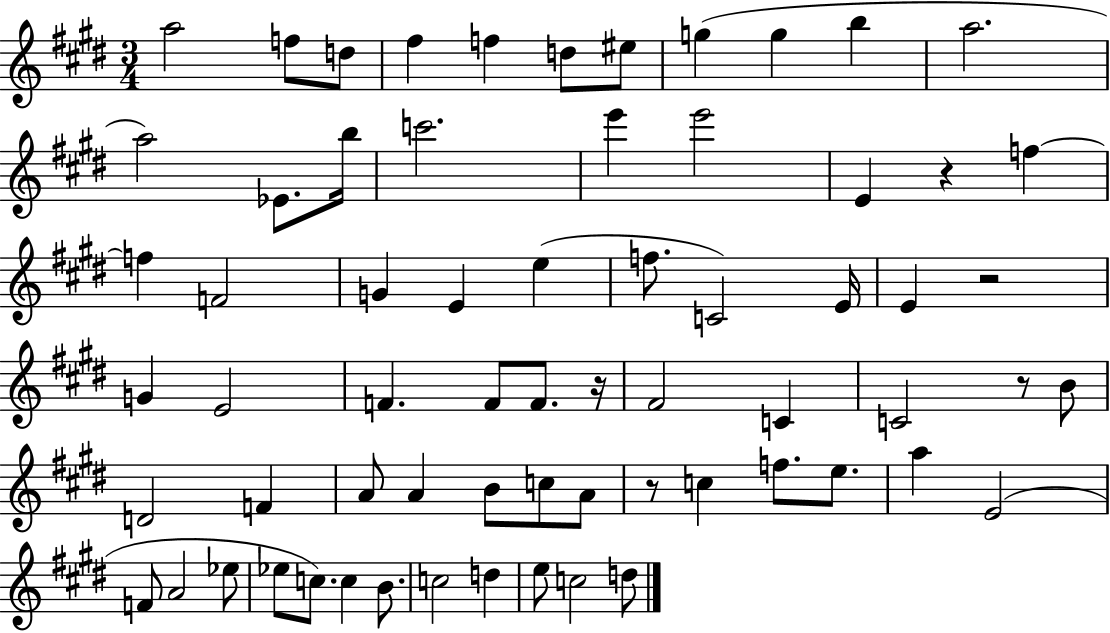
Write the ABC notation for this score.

X:1
T:
M:3/4
L:1/8
K:E
a4 =f =d | f2 =f2 =d ^e | (=g2 =g2 b2 | a6 |
a4) _E3/2 b/2 | =c'6 | e'2 e'4 | E2 z2 =f2- |
=f2 =F4 | =G2 E2 (e2 | =f3/2 =C4) E/2 | E2 z4 |
=G2 E4 | =F3 =F =F3/2 z/2 | F4 =C2 | =C4 z B |
=D4 =F2 | A A2 B =c A | z =c2 =f3/2 e3/2 | a2 (E4 |
=F A4 _e | _e =c3/2) =c2 B3/2 | =c4 =d2 | e =c4 =d |]